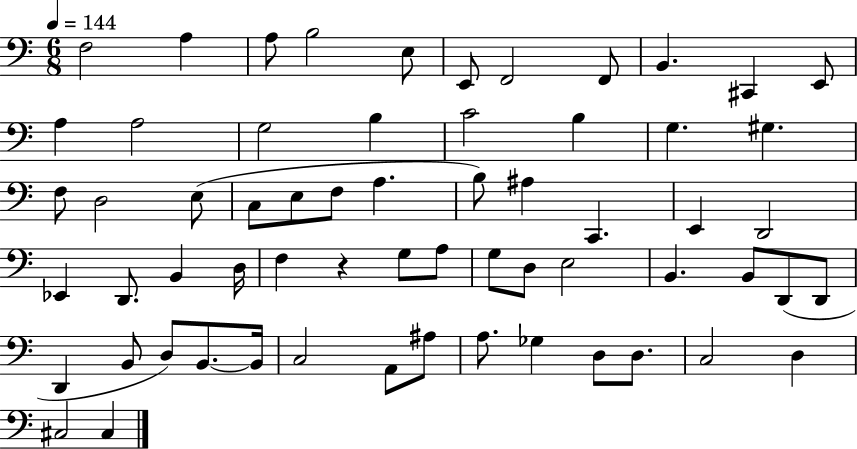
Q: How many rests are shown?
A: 1